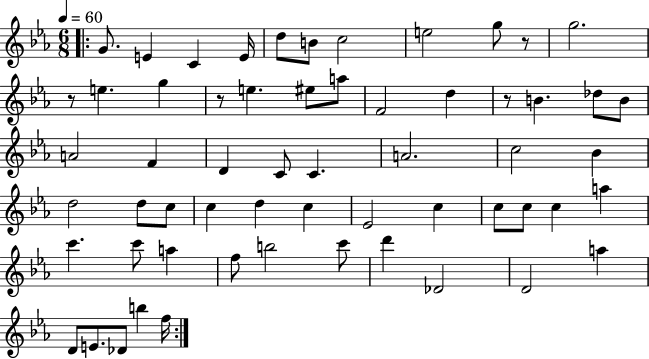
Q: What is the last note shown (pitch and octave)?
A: F5